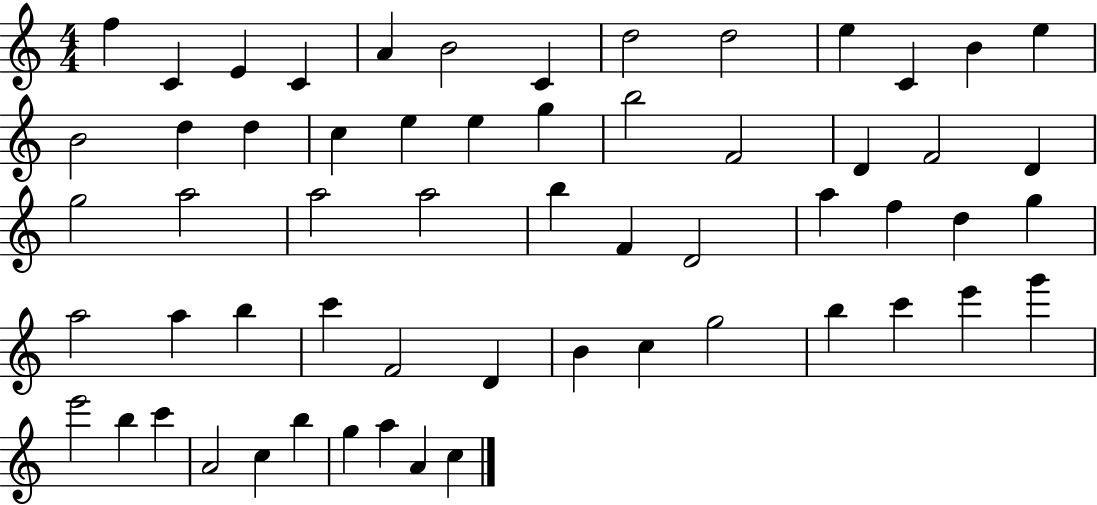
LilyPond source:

{
  \clef treble
  \numericTimeSignature
  \time 4/4
  \key c \major
  f''4 c'4 e'4 c'4 | a'4 b'2 c'4 | d''2 d''2 | e''4 c'4 b'4 e''4 | \break b'2 d''4 d''4 | c''4 e''4 e''4 g''4 | b''2 f'2 | d'4 f'2 d'4 | \break g''2 a''2 | a''2 a''2 | b''4 f'4 d'2 | a''4 f''4 d''4 g''4 | \break a''2 a''4 b''4 | c'''4 f'2 d'4 | b'4 c''4 g''2 | b''4 c'''4 e'''4 g'''4 | \break e'''2 b''4 c'''4 | a'2 c''4 b''4 | g''4 a''4 a'4 c''4 | \bar "|."
}